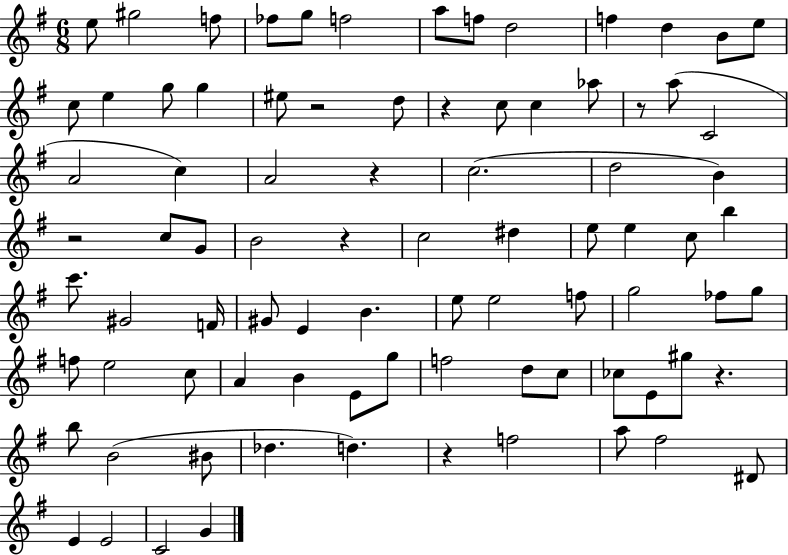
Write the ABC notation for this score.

X:1
T:
M:6/8
L:1/8
K:G
e ^g4 =f | _f g =f4 | a =f d4 | =f2 d2 B e |
c e2 g g2 | ^e z4 d | z2 c c2 _a | z (a C4 |
A4 c2) | A4 z2 | (c6 | d4 B2) |
z4 c G | B4 z2 | c4 ^d2 | e e2 c b2 |
c'3/2 ^G4 =F/2 | ^G E2 B3 | e e4 =f | g4 _f g |
=f e4 c | A2 B2 E g | =f4 d c | _c E ^g z3 |
b (B4 ^B | _d3 =d3) | z2 =f4 | a f4 ^D |
E2 E4 | C4 G2 |]